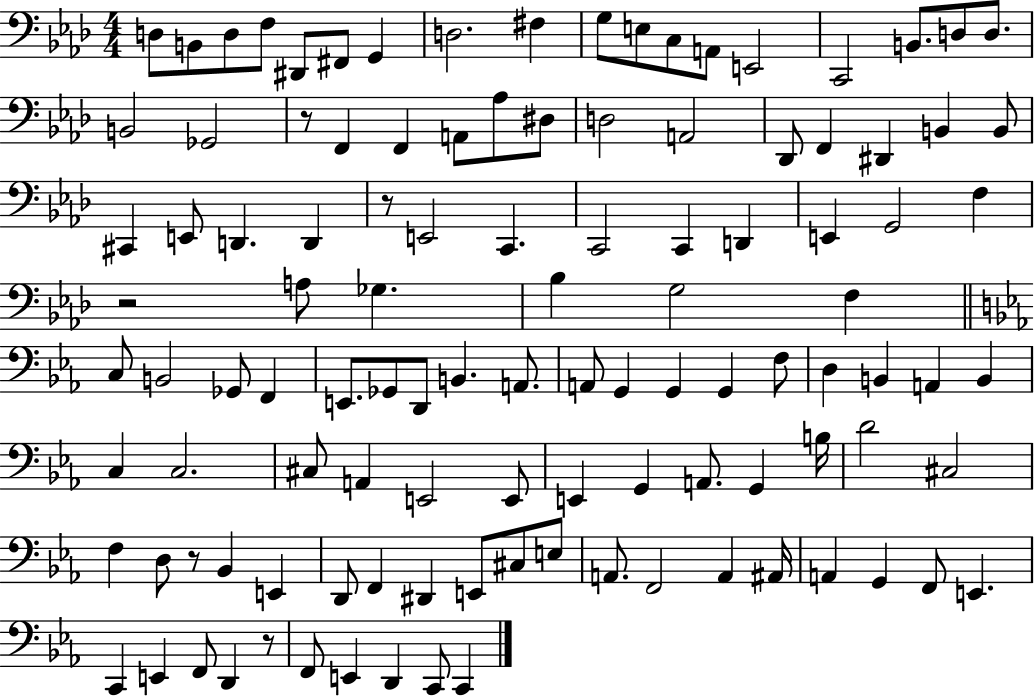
X:1
T:
M:4/4
L:1/8
K:Ab clef=bass
=D, =B,, =D, F, ^D,, ^F,, G,,2 | =D,6 ^F,2 | G, =E, C, =A,, =E,,4 | C,,4 =B,,3/2 =D, =D,3/2 |
=B,,4 _G,,4 | z F,,2 F,,2 =A,, _A, ^D, | =D,4 =A,,4 | D,, F,,2 ^D,,2 =B,,2 =B,, |
^C,,2 =E,, =D,,3 =D,,2 | z =E,,4 C,,3 | C,,4 C,,2 =D,,2 | =E,,2 G,,4 F,2 |
z4 =A, _G,3 | B,2 G,4 F,2 ||
K:Eb clef=bass
C, =B,,4 _G,, F,,2 | =E,,3/2 _G,, D,, =B,,3 =A,,3/2 | =A,, G,,2 G,,2 G,,2 F, | D,2 =B,,2 =A,,2 =B,,2 |
C,2 C,6 | ^C, =A,,2 =E,,4 =E,, | =E,,2 G,,2 =A,,3/2 G,,2 =B,/2 | D4 ^C,4 |
F,2 D, z B,,2 =E,,2 | D,, F,,2 ^D,,2 =E,, ^C, =E, | =A,,3/2 F,,4 =A,,2 ^A,,/2 | =A,,2 G,,2 F,, =E,,3 |
C,,2 =E,,2 F,, D,,2 z | F,, =E,,2 D,,2 C,, C,,2 |]